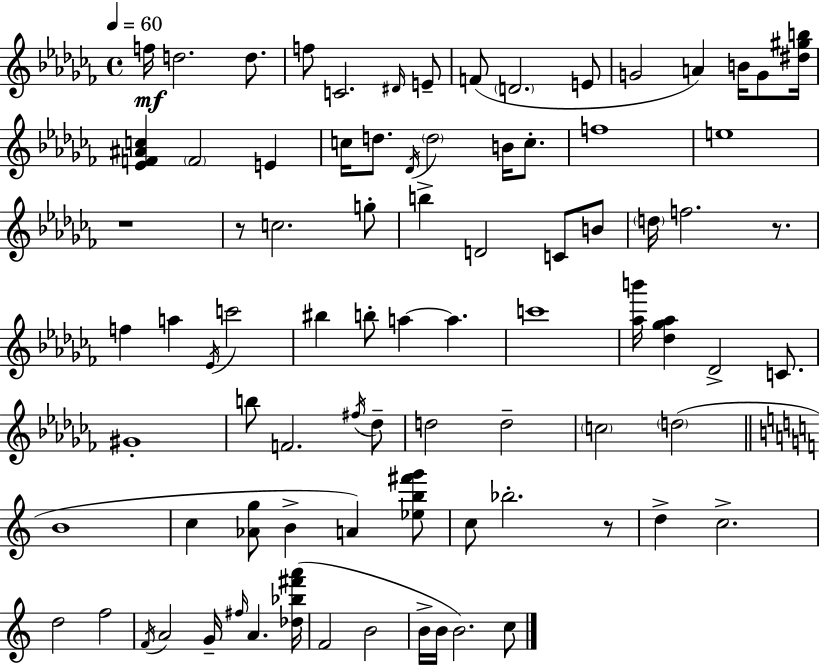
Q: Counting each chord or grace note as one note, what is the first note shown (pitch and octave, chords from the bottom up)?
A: F5